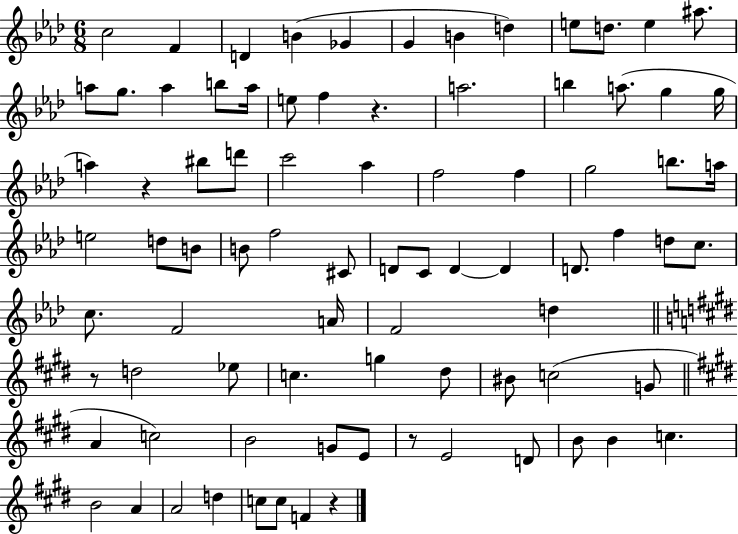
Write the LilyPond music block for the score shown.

{
  \clef treble
  \numericTimeSignature
  \time 6/8
  \key aes \major
  c''2 f'4 | d'4 b'4( ges'4 | g'4 b'4 d''4) | e''8 d''8. e''4 ais''8. | \break a''8 g''8. a''4 b''8 a''16 | e''8 f''4 r4. | a''2. | b''4 a''8.( g''4 g''16 | \break a''4) r4 bis''8 d'''8 | c'''2 aes''4 | f''2 f''4 | g''2 b''8. a''16 | \break e''2 d''8 b'8 | b'8 f''2 cis'8 | d'8 c'8 d'4~ d'4 | d'8. f''4 d''8 c''8. | \break c''8. f'2 a'16 | f'2 d''4 | \bar "||" \break \key e \major r8 d''2 ees''8 | c''4. g''4 dis''8 | bis'8 c''2( g'8 | \bar "||" \break \key e \major a'4 c''2) | b'2 g'8 e'8 | r8 e'2 d'8 | b'8 b'4 c''4. | \break b'2 a'4 | a'2 d''4 | c''8 c''8 f'4 r4 | \bar "|."
}